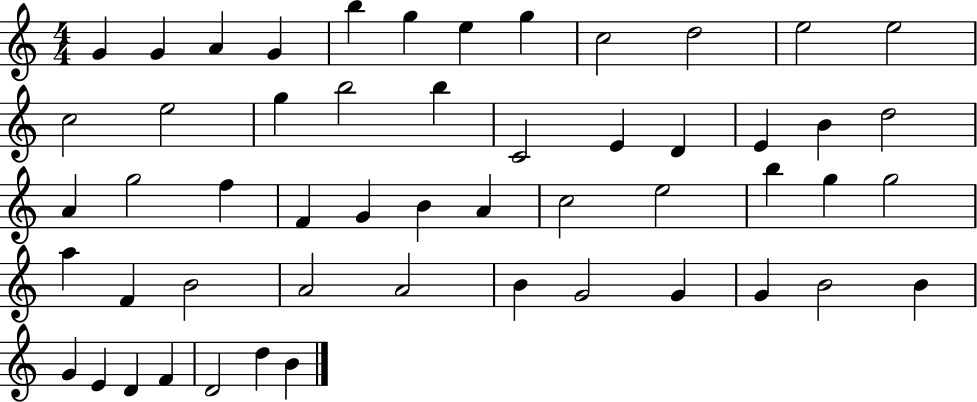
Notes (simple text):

G4/q G4/q A4/q G4/q B5/q G5/q E5/q G5/q C5/h D5/h E5/h E5/h C5/h E5/h G5/q B5/h B5/q C4/h E4/q D4/q E4/q B4/q D5/h A4/q G5/h F5/q F4/q G4/q B4/q A4/q C5/h E5/h B5/q G5/q G5/h A5/q F4/q B4/h A4/h A4/h B4/q G4/h G4/q G4/q B4/h B4/q G4/q E4/q D4/q F4/q D4/h D5/q B4/q